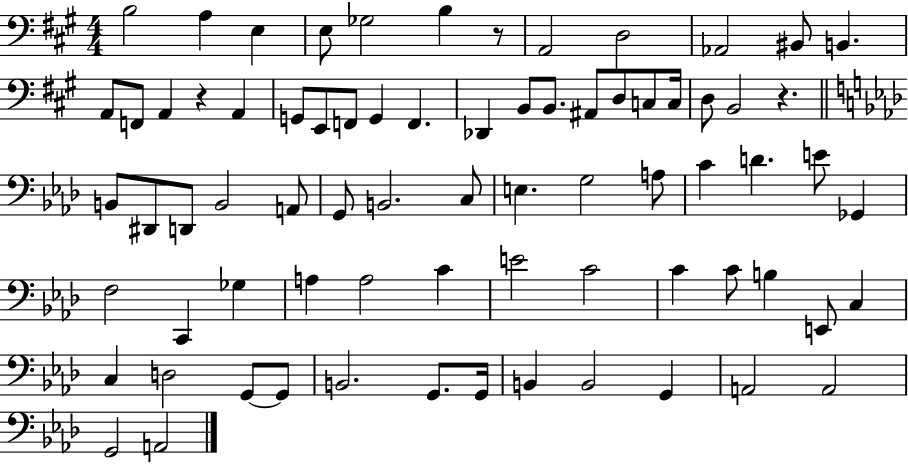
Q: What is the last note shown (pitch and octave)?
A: A2